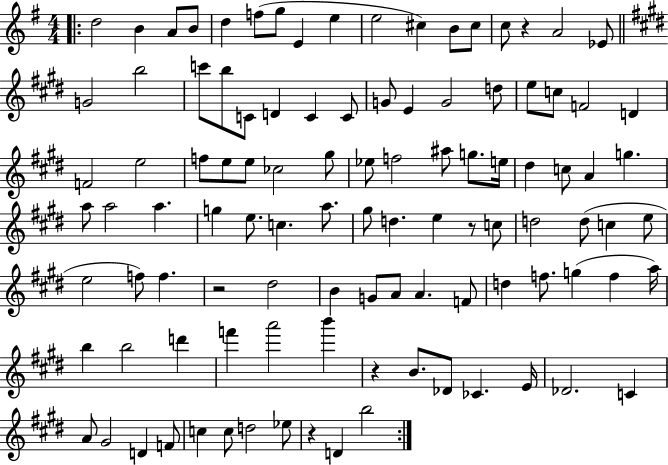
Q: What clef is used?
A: treble